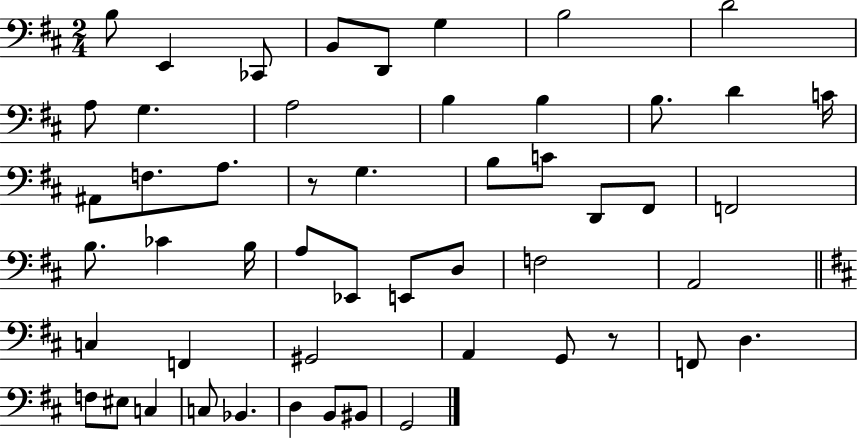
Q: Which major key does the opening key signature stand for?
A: D major